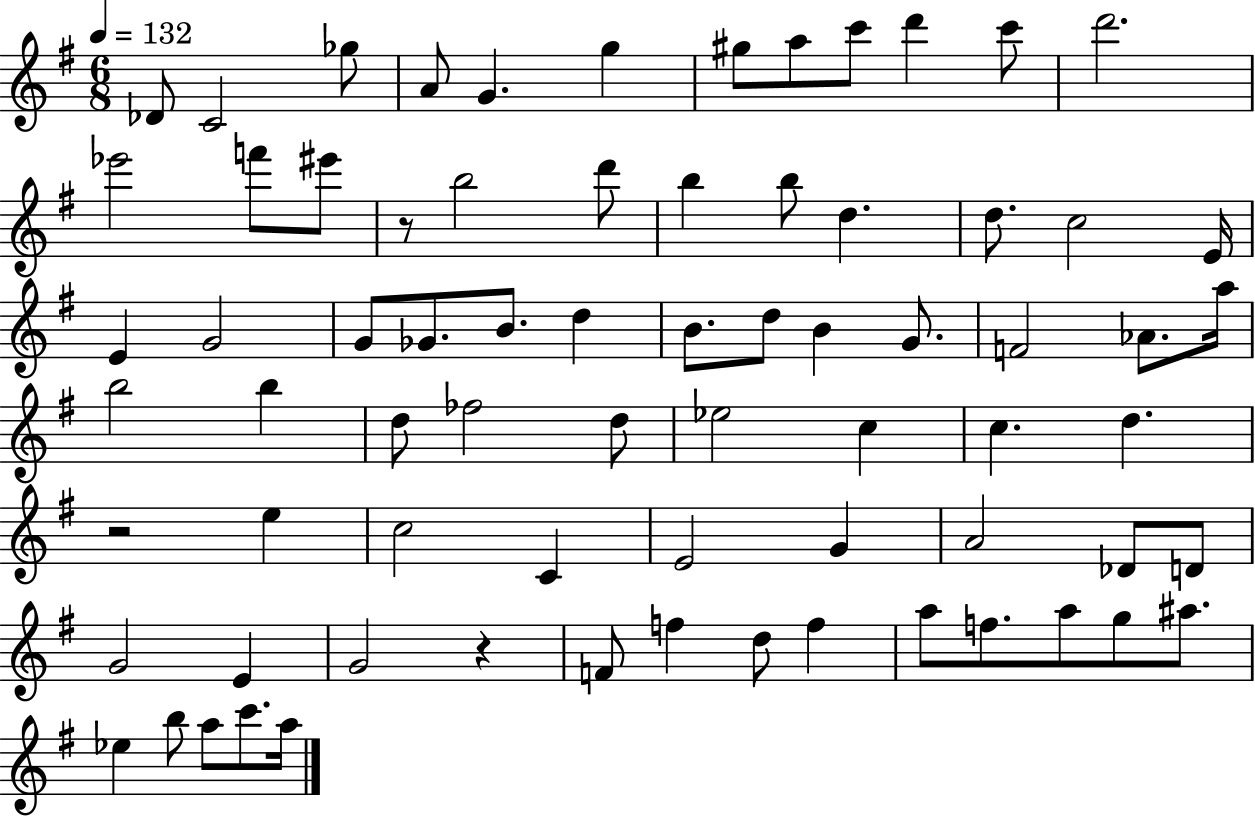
{
  \clef treble
  \numericTimeSignature
  \time 6/8
  \key g \major
  \tempo 4 = 132
  des'8 c'2 ges''8 | a'8 g'4. g''4 | gis''8 a''8 c'''8 d'''4 c'''8 | d'''2. | \break ees'''2 f'''8 eis'''8 | r8 b''2 d'''8 | b''4 b''8 d''4. | d''8. c''2 e'16 | \break e'4 g'2 | g'8 ges'8. b'8. d''4 | b'8. d''8 b'4 g'8. | f'2 aes'8. a''16 | \break b''2 b''4 | d''8 fes''2 d''8 | ees''2 c''4 | c''4. d''4. | \break r2 e''4 | c''2 c'4 | e'2 g'4 | a'2 des'8 d'8 | \break g'2 e'4 | g'2 r4 | f'8 f''4 d''8 f''4 | a''8 f''8. a''8 g''8 ais''8. | \break ees''4 b''8 a''8 c'''8. a''16 | \bar "|."
}